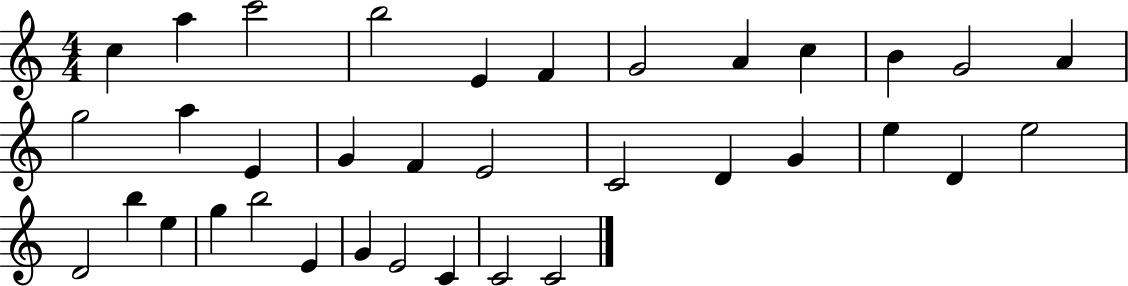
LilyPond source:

{
  \clef treble
  \numericTimeSignature
  \time 4/4
  \key c \major
  c''4 a''4 c'''2 | b''2 e'4 f'4 | g'2 a'4 c''4 | b'4 g'2 a'4 | \break g''2 a''4 e'4 | g'4 f'4 e'2 | c'2 d'4 g'4 | e''4 d'4 e''2 | \break d'2 b''4 e''4 | g''4 b''2 e'4 | g'4 e'2 c'4 | c'2 c'2 | \break \bar "|."
}